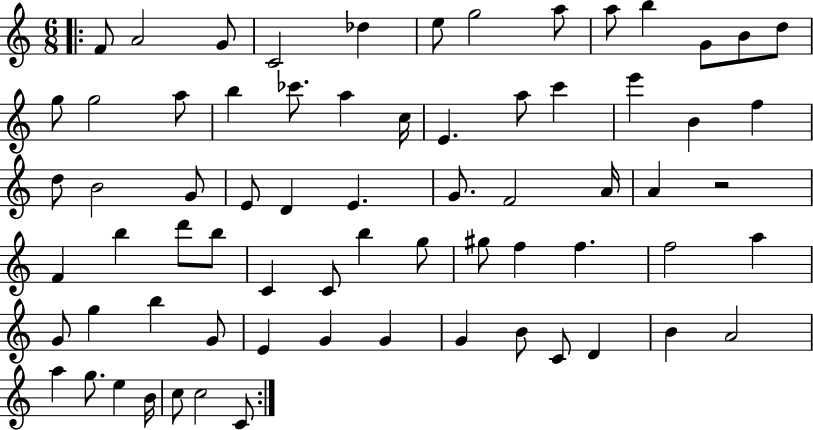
{
  \clef treble
  \numericTimeSignature
  \time 6/8
  \key c \major
  \repeat volta 2 { \bar ".|:" f'8 a'2 g'8 | c'2 des''4 | e''8 g''2 a''8 | a''8 b''4 g'8 b'8 d''8 | \break g''8 g''2 a''8 | b''4 ces'''8. a''4 c''16 | e'4. a''8 c'''4 | e'''4 b'4 f''4 | \break d''8 b'2 g'8 | e'8 d'4 e'4. | g'8. f'2 a'16 | a'4 r2 | \break f'4 b''4 d'''8 b''8 | c'4 c'8 b''4 g''8 | gis''8 f''4 f''4. | f''2 a''4 | \break g'8 g''4 b''4 g'8 | e'4 g'4 g'4 | g'4 b'8 c'8 d'4 | b'4 a'2 | \break a''4 g''8. e''4 b'16 | c''8 c''2 c'8 | }
}